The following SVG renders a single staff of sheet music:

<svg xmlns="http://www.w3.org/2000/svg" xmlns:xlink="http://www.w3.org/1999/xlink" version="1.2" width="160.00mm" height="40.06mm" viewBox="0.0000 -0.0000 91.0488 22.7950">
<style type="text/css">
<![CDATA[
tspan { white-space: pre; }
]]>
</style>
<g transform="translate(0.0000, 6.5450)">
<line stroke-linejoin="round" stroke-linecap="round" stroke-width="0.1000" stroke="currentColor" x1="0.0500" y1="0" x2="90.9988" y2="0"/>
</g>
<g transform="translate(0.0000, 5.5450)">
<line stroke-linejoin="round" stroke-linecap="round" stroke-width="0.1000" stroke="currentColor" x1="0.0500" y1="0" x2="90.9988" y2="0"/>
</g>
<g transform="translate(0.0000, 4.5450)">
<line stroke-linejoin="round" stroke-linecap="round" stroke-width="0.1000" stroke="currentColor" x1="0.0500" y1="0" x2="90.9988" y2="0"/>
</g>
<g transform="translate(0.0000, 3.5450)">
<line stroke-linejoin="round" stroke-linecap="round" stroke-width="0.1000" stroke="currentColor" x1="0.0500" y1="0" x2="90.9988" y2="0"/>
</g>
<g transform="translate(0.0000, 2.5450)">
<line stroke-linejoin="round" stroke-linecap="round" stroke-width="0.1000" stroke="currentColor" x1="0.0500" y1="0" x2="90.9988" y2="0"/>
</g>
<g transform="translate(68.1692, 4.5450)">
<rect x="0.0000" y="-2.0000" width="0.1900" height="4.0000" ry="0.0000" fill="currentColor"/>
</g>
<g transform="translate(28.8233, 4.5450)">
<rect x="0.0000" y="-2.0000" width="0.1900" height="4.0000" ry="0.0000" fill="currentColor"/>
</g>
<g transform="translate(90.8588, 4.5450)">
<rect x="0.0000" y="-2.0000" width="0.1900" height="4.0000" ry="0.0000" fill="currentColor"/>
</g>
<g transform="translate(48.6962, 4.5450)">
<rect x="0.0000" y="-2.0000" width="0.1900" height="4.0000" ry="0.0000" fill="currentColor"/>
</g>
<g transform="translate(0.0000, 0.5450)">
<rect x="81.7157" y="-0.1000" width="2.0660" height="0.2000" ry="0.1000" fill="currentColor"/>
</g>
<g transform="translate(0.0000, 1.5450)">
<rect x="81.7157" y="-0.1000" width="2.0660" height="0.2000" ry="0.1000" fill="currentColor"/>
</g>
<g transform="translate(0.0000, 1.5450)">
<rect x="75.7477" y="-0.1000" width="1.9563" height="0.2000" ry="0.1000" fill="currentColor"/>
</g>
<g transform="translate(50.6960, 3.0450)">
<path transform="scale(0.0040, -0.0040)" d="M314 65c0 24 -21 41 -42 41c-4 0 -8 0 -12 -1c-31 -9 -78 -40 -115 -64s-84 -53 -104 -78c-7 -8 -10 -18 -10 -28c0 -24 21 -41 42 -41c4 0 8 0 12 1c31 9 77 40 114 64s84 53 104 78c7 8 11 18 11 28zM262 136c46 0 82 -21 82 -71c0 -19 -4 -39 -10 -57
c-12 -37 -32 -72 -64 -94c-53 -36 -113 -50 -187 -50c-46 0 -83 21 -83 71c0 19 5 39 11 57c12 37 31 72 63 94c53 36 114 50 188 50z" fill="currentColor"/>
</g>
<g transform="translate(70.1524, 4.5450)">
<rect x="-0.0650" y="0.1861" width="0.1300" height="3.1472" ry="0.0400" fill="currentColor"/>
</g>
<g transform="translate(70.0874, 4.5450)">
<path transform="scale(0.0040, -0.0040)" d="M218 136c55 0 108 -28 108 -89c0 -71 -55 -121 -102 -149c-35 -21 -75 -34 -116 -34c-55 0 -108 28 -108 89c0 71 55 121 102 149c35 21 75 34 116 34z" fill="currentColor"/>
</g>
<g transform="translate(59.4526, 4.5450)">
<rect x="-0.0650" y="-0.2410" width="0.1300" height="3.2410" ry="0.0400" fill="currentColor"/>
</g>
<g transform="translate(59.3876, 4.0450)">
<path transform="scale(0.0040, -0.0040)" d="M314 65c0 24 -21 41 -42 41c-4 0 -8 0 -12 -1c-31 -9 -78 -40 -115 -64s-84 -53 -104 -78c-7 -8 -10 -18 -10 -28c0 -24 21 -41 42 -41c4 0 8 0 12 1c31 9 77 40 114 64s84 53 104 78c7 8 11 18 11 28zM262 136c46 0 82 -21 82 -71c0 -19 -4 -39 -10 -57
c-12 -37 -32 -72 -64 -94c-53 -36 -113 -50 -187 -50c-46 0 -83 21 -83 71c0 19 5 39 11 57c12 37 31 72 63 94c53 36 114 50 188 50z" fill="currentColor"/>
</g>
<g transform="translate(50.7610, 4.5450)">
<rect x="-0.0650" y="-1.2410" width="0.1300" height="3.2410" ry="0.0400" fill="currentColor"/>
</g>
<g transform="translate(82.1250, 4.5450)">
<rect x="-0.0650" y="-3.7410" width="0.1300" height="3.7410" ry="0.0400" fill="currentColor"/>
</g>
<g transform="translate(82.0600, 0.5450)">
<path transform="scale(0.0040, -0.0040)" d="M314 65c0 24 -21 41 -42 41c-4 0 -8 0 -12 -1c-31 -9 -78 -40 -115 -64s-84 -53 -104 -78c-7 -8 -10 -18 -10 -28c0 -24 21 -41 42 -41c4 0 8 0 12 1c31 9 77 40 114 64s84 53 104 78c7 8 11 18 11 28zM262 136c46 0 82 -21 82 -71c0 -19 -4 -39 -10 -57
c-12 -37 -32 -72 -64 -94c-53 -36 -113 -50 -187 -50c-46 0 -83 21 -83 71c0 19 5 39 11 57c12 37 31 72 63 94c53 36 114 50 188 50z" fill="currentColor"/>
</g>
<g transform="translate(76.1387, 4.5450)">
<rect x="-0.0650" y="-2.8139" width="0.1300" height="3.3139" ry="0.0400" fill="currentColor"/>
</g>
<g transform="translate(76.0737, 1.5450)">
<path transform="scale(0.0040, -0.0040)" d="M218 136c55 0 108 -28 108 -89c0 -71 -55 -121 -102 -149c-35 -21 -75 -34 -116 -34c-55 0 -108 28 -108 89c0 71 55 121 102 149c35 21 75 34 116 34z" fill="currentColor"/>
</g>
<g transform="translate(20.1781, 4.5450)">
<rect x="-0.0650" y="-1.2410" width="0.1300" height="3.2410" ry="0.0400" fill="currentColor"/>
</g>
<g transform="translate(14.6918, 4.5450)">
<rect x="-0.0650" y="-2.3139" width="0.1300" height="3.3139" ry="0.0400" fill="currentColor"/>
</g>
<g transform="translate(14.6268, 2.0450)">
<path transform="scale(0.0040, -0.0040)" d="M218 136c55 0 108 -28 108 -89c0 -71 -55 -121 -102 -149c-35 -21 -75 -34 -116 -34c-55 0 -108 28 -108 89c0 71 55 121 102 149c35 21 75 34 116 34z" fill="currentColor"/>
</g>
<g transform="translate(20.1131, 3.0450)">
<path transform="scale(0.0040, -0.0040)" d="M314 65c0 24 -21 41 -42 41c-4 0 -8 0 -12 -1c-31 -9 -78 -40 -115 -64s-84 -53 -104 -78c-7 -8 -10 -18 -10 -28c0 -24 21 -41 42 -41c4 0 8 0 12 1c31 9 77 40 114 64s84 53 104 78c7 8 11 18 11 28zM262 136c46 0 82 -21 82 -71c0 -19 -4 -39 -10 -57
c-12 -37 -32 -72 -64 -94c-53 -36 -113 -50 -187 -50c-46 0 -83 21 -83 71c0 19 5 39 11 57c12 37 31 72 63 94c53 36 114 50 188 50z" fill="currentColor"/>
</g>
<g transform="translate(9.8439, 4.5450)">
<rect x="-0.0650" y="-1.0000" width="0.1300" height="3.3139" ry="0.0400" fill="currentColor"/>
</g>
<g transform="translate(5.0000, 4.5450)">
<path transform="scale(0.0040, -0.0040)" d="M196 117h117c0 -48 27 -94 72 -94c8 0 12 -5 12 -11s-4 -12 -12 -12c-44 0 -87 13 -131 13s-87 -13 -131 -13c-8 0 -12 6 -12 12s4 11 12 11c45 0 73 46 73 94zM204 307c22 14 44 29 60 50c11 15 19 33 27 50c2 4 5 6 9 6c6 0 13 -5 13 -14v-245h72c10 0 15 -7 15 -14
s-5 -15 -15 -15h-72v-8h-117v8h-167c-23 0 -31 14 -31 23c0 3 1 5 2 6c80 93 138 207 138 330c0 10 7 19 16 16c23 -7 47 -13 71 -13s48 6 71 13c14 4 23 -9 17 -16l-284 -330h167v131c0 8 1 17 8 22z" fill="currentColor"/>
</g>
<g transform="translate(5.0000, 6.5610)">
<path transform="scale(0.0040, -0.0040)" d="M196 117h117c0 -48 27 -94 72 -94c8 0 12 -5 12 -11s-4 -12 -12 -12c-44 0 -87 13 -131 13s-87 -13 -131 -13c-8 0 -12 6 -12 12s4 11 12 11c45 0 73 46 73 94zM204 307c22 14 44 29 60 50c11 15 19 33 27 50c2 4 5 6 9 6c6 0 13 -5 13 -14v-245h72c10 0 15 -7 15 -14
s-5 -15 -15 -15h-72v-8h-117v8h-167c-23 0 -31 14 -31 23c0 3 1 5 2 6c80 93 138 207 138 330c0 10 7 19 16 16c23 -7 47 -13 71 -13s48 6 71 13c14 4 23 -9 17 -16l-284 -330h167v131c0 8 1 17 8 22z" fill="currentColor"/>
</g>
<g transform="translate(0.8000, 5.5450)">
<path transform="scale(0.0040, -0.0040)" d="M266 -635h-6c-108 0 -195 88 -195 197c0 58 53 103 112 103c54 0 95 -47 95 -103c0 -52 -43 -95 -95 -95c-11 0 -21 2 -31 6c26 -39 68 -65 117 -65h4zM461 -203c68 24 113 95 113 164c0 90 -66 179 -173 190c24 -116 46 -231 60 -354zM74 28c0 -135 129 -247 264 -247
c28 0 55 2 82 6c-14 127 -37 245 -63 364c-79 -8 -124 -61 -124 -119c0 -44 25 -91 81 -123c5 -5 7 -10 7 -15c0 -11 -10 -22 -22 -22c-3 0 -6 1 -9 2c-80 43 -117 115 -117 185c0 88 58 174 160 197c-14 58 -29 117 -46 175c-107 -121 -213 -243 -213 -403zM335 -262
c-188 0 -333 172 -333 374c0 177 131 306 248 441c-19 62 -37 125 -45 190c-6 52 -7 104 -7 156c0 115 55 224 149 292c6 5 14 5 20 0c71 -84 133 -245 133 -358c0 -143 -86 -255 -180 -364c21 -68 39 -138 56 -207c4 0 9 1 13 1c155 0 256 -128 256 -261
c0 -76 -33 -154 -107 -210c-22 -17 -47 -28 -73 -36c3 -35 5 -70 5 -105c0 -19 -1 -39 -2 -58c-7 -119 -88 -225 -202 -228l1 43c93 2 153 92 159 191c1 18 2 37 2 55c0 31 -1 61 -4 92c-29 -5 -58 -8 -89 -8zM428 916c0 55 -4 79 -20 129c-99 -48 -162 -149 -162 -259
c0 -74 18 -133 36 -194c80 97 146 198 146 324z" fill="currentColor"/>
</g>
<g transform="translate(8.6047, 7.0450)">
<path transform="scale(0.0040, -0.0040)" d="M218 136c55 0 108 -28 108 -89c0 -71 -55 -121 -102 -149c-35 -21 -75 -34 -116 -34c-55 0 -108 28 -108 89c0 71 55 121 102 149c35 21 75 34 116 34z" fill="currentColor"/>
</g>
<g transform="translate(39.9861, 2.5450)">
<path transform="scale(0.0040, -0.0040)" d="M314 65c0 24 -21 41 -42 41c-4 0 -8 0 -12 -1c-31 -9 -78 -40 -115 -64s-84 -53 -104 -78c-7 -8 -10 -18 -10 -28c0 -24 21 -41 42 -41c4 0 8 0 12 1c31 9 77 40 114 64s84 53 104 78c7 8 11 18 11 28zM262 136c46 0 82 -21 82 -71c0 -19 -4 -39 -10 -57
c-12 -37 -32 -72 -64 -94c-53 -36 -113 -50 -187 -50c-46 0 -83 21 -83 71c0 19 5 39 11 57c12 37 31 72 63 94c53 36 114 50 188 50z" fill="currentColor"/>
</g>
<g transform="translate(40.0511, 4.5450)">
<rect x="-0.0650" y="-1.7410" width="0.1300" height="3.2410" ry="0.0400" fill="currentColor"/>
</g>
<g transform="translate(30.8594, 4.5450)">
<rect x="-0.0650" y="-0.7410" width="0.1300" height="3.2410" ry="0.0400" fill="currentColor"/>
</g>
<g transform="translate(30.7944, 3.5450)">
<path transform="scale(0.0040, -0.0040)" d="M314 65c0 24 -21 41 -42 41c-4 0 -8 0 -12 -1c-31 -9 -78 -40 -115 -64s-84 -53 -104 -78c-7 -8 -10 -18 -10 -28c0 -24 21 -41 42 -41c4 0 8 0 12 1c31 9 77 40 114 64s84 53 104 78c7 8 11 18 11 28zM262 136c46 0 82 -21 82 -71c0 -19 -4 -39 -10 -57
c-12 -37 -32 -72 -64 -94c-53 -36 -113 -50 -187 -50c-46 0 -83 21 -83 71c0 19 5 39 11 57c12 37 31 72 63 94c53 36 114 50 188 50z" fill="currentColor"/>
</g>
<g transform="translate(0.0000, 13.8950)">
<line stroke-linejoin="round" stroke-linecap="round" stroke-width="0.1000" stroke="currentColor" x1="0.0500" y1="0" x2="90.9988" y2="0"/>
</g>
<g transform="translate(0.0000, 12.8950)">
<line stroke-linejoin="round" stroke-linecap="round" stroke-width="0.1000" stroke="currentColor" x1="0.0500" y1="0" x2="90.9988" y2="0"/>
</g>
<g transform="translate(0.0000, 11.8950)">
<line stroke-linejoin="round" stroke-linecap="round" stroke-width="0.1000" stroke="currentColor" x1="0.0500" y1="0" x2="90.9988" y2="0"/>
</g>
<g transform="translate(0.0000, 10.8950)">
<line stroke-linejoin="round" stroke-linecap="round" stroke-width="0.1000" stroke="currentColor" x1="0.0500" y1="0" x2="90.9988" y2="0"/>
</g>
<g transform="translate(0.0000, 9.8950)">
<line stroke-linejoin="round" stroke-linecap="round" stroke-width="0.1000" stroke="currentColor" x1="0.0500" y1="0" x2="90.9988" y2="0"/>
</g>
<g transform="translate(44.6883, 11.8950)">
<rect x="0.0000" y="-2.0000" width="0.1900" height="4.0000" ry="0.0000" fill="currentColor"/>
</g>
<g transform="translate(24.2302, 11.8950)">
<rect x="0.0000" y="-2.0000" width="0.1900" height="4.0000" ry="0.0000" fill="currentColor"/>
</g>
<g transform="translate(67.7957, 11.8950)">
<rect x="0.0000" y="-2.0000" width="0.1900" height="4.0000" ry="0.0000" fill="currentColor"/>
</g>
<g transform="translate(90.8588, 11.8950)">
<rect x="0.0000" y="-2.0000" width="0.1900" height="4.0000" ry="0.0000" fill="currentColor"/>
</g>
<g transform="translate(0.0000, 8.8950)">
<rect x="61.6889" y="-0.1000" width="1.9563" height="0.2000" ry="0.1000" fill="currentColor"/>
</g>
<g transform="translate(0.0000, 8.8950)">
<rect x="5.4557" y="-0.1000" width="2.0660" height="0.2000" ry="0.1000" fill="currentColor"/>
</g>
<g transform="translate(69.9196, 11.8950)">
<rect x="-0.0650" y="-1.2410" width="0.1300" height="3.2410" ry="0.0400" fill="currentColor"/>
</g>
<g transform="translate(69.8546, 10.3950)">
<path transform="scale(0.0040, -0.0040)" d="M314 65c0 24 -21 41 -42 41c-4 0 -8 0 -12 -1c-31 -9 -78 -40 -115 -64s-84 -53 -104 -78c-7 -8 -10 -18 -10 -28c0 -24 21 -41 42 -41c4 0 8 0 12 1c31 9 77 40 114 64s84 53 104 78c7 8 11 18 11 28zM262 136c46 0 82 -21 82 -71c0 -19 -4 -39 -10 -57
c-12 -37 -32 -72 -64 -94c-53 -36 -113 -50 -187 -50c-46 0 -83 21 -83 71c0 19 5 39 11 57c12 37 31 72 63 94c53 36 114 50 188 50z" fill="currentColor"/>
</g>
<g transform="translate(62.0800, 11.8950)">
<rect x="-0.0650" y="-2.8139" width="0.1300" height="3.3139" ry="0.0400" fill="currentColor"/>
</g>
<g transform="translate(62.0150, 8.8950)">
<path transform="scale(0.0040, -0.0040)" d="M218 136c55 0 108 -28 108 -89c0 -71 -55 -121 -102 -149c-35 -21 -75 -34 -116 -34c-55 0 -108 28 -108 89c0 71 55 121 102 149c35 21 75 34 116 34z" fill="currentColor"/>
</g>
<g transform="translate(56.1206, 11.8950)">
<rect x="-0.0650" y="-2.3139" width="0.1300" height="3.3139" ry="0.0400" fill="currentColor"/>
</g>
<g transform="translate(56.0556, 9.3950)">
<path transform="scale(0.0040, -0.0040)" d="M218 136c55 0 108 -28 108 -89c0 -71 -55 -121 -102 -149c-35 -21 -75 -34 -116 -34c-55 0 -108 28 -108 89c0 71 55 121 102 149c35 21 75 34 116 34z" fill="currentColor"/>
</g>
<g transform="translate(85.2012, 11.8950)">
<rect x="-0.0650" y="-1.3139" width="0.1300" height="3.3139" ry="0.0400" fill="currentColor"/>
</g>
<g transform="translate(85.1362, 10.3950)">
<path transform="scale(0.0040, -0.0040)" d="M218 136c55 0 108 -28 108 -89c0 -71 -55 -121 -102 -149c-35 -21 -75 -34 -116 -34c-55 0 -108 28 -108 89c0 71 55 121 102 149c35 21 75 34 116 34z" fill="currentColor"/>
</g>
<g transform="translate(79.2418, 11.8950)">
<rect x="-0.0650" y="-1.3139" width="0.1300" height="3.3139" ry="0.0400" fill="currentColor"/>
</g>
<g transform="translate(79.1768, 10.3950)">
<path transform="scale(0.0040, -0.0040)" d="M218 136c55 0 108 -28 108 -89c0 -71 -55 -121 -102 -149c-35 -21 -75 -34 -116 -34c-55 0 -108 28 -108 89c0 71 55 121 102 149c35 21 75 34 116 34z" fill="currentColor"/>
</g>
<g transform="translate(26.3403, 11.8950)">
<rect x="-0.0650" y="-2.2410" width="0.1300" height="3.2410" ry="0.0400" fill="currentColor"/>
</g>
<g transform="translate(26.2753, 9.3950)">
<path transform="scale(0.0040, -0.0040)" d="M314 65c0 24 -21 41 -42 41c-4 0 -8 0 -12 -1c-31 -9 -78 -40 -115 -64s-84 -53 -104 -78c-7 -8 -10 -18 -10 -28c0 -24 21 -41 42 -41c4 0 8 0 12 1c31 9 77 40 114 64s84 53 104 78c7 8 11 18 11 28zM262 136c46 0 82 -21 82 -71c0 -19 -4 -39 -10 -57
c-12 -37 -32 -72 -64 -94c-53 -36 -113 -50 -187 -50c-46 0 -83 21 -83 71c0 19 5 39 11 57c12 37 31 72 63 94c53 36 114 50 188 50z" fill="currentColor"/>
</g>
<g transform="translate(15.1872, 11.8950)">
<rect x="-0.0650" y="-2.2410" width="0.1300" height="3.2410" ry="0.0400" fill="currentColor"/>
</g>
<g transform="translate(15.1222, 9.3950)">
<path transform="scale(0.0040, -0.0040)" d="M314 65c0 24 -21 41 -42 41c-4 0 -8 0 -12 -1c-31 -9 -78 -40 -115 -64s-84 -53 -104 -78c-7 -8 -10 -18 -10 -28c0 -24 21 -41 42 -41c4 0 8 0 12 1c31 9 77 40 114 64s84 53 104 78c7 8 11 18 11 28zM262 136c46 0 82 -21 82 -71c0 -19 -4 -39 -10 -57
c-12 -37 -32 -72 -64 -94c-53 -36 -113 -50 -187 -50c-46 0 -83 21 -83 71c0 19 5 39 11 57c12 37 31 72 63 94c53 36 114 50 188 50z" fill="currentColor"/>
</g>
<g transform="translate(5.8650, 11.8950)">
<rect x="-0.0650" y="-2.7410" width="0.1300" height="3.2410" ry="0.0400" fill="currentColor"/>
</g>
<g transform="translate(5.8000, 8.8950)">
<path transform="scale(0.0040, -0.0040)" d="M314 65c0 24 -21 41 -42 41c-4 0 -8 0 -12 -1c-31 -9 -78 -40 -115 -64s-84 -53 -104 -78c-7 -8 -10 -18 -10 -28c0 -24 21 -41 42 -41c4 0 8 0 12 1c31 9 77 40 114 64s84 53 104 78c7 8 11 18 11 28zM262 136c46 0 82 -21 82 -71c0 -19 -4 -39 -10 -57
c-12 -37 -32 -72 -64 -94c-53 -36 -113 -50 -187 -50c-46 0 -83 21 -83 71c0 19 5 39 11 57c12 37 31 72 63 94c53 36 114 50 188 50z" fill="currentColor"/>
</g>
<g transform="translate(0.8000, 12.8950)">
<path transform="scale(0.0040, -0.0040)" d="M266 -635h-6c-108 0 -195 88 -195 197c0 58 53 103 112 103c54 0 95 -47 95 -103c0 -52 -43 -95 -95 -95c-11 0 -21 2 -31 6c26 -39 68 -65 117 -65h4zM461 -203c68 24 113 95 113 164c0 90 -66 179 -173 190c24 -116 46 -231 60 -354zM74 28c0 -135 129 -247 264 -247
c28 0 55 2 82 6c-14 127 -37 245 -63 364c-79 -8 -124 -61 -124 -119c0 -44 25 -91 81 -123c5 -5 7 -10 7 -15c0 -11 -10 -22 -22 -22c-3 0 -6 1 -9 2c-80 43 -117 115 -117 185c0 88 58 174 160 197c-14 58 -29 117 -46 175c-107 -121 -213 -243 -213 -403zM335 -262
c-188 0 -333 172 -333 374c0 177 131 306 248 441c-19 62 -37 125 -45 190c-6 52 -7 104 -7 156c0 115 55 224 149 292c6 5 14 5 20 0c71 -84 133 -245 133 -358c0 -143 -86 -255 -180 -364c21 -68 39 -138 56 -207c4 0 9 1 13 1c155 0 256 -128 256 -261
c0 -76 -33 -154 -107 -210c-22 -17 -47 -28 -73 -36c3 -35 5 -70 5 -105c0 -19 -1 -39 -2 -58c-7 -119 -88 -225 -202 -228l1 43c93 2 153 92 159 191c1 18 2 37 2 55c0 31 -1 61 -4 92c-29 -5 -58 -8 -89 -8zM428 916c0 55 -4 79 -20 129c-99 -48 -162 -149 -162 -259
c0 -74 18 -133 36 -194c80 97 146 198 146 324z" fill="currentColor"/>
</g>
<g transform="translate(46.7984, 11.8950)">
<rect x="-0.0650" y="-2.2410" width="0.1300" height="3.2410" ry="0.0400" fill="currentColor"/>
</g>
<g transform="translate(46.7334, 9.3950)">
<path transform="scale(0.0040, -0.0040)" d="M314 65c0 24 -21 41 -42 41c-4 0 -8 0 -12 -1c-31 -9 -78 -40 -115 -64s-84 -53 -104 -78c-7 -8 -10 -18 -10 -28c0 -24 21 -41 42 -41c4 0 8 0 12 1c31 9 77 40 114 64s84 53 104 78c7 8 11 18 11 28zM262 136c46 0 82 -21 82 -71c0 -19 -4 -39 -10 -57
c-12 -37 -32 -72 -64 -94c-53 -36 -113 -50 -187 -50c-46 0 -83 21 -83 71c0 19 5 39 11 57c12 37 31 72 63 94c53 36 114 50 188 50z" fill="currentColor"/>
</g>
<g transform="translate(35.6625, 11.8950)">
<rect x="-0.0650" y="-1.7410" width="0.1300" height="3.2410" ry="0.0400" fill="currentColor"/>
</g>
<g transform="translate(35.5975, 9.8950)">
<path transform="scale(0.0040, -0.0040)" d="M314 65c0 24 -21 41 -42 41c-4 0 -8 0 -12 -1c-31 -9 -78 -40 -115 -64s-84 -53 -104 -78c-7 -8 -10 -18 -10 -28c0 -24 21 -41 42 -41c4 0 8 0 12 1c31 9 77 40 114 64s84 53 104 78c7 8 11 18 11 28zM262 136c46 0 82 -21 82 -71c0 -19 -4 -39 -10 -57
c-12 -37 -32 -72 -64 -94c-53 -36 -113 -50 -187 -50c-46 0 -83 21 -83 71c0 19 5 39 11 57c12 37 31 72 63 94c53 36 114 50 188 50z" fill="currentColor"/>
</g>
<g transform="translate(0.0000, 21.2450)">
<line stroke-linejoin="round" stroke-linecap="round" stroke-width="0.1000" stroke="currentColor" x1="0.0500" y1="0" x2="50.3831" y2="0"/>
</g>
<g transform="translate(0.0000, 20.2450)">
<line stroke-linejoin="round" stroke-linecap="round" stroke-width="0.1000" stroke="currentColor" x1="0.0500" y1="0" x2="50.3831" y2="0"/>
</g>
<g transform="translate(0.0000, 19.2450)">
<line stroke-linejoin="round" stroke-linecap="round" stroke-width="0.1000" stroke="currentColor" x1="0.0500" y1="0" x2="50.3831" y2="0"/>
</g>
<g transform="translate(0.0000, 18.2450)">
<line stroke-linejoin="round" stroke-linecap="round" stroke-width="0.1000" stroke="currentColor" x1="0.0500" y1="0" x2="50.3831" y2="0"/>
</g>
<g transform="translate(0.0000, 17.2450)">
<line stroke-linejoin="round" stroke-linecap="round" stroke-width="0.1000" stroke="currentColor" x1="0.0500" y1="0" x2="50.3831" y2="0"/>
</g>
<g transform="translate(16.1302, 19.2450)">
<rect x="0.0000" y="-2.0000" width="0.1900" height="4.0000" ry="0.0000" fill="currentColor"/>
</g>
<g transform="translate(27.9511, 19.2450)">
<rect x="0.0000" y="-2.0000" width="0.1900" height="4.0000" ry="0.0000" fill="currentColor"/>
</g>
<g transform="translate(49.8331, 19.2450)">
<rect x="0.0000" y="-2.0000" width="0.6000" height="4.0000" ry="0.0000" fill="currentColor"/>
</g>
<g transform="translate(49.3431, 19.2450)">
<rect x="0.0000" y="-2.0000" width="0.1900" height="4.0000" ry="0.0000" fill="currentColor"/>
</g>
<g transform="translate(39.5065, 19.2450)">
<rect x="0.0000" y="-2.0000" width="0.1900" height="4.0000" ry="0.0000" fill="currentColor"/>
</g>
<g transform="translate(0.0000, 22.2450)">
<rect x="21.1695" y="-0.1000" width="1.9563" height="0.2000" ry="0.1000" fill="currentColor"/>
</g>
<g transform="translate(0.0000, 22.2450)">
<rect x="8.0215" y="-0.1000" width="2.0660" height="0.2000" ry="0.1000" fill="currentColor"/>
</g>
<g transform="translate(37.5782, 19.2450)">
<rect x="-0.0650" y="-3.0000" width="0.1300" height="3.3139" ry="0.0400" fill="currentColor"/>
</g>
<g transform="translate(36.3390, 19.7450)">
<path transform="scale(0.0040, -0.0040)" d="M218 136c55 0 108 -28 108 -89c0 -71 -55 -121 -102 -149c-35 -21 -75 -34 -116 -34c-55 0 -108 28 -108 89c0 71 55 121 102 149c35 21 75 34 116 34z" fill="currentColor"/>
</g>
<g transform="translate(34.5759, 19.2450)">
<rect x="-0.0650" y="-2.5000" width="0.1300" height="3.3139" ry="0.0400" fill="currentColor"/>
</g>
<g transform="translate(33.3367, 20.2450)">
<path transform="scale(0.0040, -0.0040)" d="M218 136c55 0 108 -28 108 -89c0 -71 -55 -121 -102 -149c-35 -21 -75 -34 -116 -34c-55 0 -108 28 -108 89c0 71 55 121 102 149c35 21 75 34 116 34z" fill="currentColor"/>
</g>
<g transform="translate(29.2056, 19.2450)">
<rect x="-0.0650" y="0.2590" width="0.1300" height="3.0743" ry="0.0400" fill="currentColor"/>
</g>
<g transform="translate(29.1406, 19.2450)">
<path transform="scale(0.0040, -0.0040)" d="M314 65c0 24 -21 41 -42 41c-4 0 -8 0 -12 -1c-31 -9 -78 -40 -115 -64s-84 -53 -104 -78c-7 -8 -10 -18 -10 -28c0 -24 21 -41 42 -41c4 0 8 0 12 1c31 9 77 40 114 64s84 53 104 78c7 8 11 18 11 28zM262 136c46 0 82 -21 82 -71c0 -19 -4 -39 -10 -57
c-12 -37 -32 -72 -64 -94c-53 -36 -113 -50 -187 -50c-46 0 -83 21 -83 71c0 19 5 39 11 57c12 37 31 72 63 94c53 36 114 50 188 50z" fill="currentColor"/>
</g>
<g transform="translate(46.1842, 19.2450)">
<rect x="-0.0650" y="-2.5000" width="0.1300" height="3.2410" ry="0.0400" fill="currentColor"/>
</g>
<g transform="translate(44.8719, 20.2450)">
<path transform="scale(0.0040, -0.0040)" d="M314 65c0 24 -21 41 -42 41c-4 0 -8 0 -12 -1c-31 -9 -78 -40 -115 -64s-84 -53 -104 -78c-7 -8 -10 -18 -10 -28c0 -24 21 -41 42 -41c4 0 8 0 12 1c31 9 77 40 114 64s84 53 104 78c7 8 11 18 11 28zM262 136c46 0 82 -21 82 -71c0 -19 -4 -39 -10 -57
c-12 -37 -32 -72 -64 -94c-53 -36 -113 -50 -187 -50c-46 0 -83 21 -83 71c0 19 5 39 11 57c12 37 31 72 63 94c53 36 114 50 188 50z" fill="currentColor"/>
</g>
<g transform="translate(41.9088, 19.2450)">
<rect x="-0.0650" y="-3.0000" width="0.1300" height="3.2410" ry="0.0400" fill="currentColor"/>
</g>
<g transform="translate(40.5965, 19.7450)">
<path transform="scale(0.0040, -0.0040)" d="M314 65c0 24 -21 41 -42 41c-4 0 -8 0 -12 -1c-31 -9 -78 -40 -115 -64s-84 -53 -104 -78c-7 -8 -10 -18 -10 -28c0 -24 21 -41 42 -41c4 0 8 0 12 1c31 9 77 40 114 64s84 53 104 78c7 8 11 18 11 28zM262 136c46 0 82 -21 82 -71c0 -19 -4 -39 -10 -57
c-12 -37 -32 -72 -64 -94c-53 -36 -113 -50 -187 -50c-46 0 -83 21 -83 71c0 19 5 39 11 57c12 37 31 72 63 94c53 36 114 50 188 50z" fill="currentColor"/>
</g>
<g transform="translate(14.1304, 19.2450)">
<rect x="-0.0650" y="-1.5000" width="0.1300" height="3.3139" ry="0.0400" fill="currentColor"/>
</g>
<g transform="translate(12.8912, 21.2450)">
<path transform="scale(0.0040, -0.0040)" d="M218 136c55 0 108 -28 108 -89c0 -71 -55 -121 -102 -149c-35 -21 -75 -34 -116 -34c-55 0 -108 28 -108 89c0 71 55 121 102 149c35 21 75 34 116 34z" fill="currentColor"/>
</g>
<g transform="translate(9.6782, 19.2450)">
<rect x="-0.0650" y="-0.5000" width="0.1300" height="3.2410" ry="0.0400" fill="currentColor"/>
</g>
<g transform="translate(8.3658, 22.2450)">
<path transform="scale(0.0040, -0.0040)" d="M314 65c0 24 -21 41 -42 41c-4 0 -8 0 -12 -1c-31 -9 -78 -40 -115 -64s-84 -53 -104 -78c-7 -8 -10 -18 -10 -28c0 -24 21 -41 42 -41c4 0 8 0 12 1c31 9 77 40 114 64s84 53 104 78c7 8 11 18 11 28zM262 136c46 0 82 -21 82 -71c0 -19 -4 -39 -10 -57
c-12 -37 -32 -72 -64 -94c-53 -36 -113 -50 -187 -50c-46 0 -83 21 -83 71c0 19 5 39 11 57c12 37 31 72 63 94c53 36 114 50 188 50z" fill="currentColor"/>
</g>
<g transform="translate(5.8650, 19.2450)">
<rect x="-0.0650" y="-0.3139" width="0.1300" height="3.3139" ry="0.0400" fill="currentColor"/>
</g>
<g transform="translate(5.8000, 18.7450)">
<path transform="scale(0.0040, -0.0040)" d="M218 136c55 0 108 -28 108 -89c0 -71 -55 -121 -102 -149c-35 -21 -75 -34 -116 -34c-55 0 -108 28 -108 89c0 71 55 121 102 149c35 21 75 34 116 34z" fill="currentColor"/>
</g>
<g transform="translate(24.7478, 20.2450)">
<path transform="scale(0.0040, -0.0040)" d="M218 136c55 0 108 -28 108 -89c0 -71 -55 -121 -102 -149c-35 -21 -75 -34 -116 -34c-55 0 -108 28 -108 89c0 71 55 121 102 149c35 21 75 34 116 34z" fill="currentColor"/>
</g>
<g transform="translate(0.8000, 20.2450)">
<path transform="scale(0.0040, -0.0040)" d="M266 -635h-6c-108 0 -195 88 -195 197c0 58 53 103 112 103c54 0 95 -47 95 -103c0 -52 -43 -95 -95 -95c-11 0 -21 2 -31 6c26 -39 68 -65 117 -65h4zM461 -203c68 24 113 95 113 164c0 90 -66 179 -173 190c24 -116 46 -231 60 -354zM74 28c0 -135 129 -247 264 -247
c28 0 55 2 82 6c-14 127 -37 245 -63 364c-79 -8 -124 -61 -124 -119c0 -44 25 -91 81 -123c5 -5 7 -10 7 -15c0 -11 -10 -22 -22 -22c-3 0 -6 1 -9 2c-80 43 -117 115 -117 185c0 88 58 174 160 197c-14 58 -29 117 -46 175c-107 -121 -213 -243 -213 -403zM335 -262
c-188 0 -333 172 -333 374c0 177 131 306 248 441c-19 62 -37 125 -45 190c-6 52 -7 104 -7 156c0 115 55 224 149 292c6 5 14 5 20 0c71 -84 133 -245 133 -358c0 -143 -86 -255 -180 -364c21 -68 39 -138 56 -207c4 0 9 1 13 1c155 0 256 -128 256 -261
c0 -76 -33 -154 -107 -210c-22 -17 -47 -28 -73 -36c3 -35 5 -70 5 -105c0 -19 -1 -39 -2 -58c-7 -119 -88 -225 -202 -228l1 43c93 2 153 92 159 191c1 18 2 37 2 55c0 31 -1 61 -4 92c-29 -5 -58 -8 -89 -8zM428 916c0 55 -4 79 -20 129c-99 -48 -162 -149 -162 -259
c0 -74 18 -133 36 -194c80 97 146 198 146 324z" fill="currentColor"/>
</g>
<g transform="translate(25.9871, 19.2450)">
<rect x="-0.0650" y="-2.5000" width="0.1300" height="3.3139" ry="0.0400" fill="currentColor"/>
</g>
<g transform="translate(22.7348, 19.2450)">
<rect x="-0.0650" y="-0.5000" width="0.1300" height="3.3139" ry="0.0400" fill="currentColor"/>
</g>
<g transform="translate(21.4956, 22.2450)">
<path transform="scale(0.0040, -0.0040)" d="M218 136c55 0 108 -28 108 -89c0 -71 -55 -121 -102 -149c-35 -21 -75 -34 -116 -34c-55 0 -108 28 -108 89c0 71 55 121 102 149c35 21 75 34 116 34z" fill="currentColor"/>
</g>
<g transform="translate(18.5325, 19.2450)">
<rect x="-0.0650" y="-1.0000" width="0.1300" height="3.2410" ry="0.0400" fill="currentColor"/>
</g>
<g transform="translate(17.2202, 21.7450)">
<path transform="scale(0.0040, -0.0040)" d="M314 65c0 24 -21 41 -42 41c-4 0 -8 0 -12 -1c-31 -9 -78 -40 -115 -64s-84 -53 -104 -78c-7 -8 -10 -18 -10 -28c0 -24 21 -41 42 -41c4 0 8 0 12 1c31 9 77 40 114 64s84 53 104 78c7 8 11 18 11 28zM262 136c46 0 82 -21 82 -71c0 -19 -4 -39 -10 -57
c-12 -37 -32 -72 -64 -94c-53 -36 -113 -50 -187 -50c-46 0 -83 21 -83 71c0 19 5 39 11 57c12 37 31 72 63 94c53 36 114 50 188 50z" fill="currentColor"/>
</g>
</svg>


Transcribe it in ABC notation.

X:1
T:
M:4/4
L:1/8
K:C
D2 g2 e4 | d4 f4 | e4 c4 | B2 a2 c'4 |
a4 g4 | g4 f4 | g4 g2 a2 | e4 e2 e2 |
c2 C4 E2 | D4 C2 G2 | B4 G2 A2 | A4 G4 |]